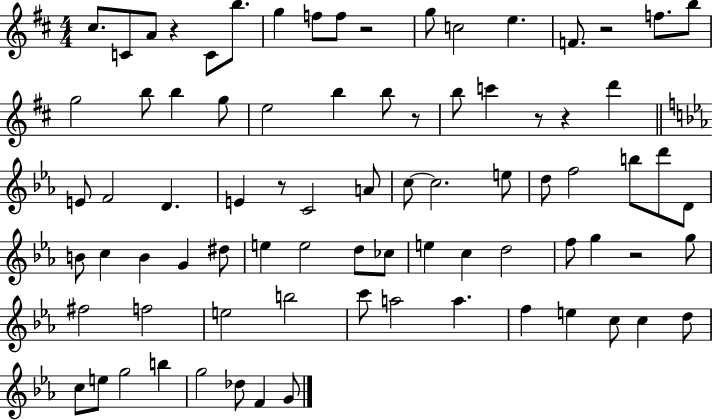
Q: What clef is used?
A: treble